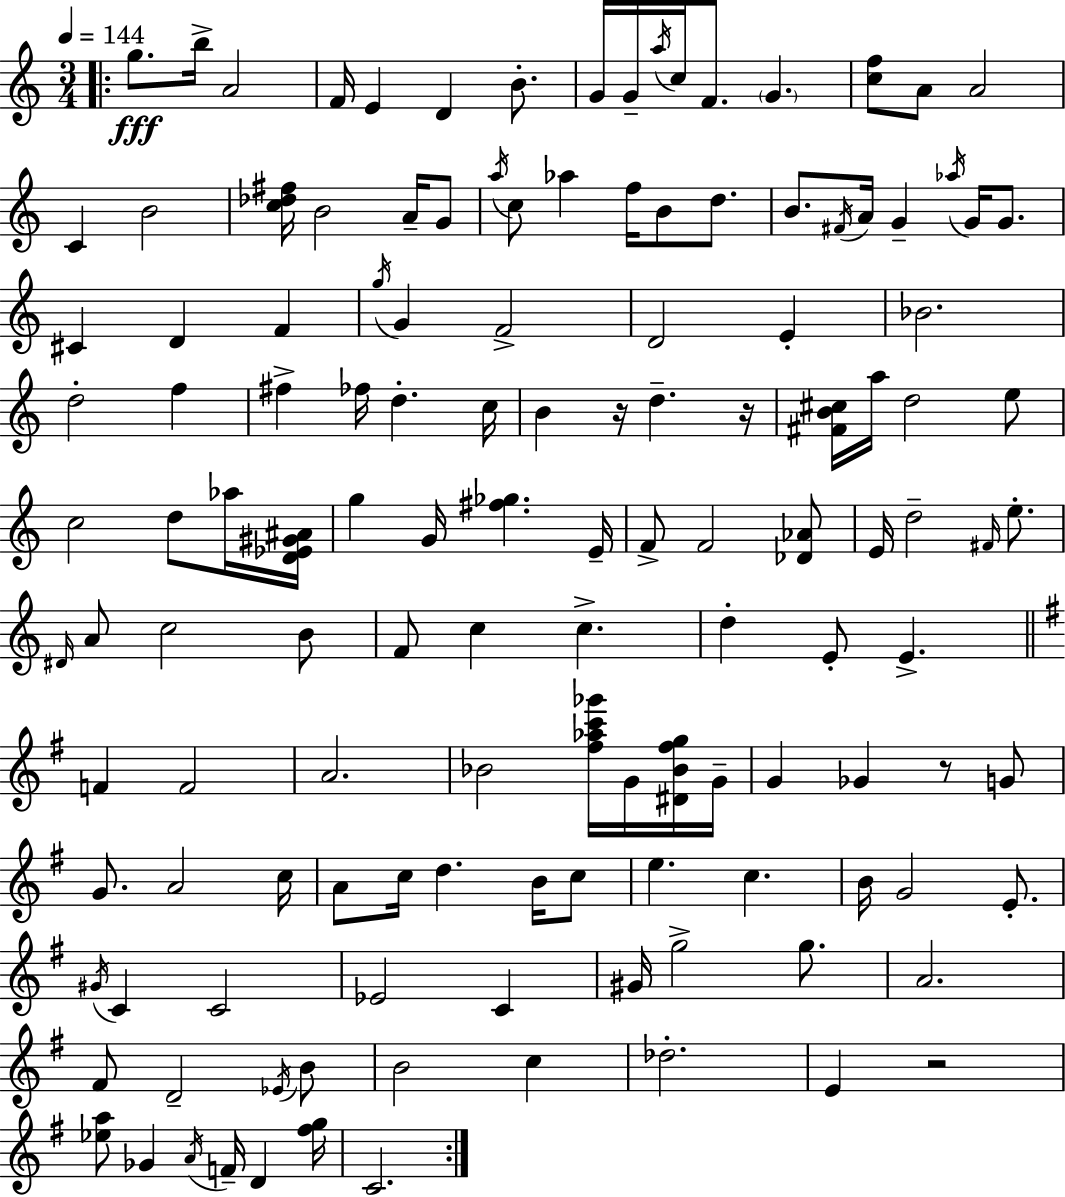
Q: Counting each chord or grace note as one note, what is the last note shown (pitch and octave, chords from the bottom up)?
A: C4